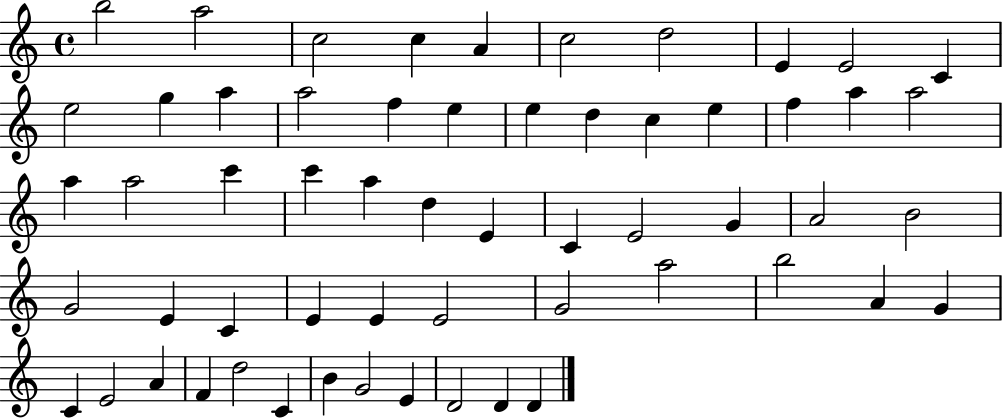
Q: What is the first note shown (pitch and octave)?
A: B5